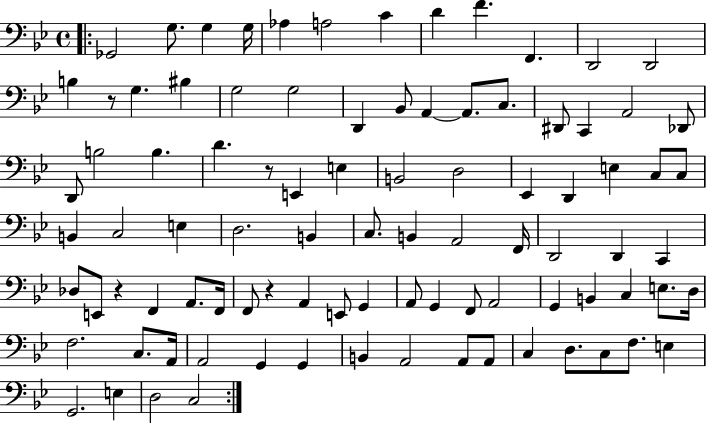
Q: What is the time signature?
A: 4/4